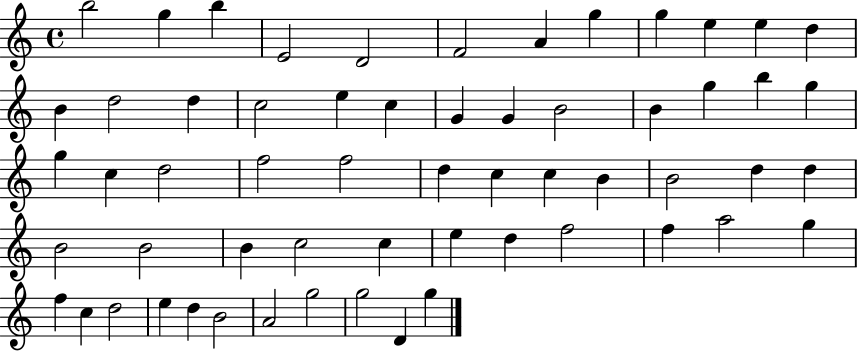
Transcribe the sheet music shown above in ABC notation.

X:1
T:
M:C
L:1/8
K:C
b4 g2 b2 | E4 D4 | F4 A2 g2 | g2 e2 e2 d2 |
B2 d4 d2 | c4 e2 c2 | G2 G2 B4 | B2 g2 b2 g2 |
g2 c2 d4 | f4 f4 | d2 c2 c2 B2 | B4 d2 d2 |
B4 B4 | B2 c4 c2 | e2 d2 f4 | f2 a4 g2 |
f2 c2 d4 | e2 d2 B4 | A4 g4 | g4 D2 g2 |]